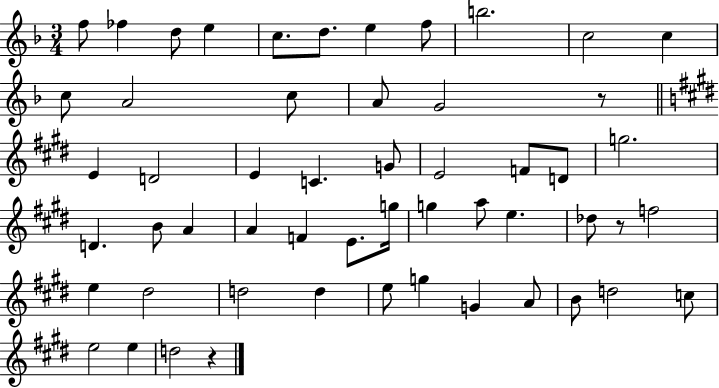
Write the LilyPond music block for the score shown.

{
  \clef treble
  \numericTimeSignature
  \time 3/4
  \key f \major
  f''8 fes''4 d''8 e''4 | c''8. d''8. e''4 f''8 | b''2. | c''2 c''4 | \break c''8 a'2 c''8 | a'8 g'2 r8 | \bar "||" \break \key e \major e'4 d'2 | e'4 c'4. g'8 | e'2 f'8 d'8 | g''2. | \break d'4. b'8 a'4 | a'4 f'4 e'8. g''16 | g''4 a''8 e''4. | des''8 r8 f''2 | \break e''4 dis''2 | d''2 d''4 | e''8 g''4 g'4 a'8 | b'8 d''2 c''8 | \break e''2 e''4 | d''2 r4 | \bar "|."
}